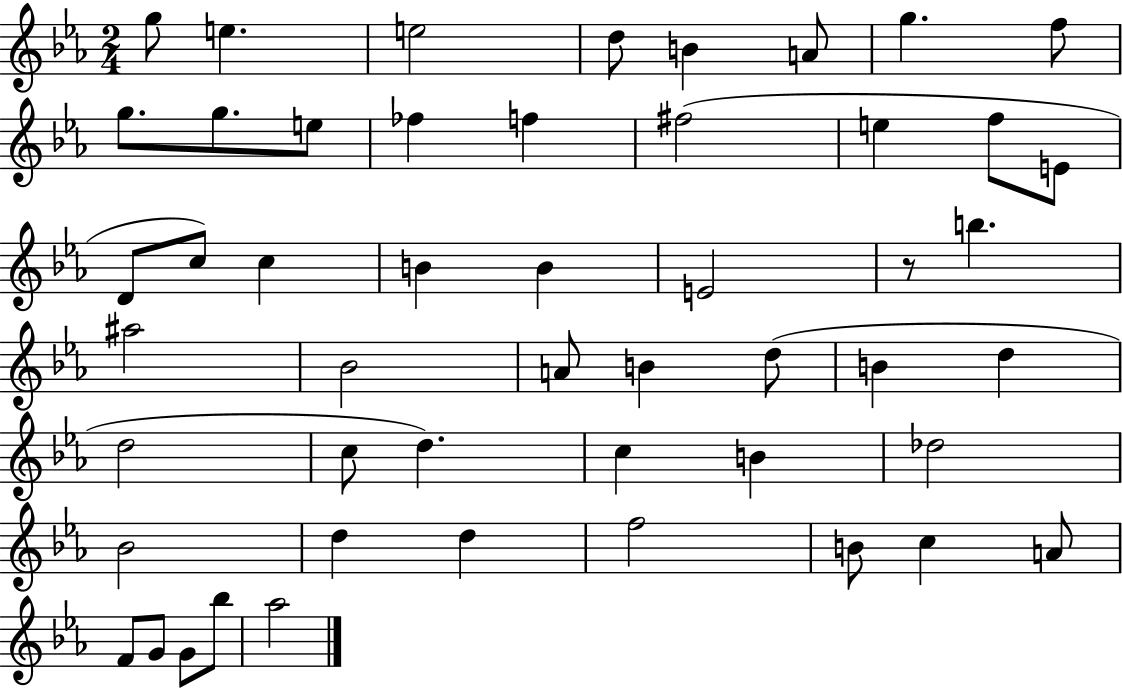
G5/e E5/q. E5/h D5/e B4/q A4/e G5/q. F5/e G5/e. G5/e. E5/e Fb5/q F5/q F#5/h E5/q F5/e E4/e D4/e C5/e C5/q B4/q B4/q E4/h R/e B5/q. A#5/h Bb4/h A4/e B4/q D5/e B4/q D5/q D5/h C5/e D5/q. C5/q B4/q Db5/h Bb4/h D5/q D5/q F5/h B4/e C5/q A4/e F4/e G4/e G4/e Bb5/e Ab5/h